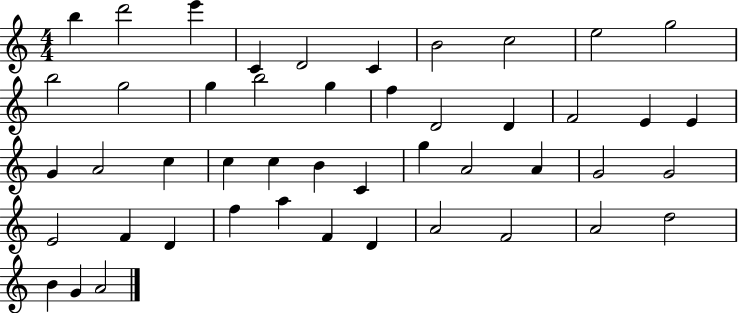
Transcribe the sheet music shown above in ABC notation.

X:1
T:
M:4/4
L:1/8
K:C
b2 d'4 e'2 | C2 D4 C2 | B4 c4 | e4 g4 |
b4 g4 | g2 b4 g2 | f2 D4 D2 | F4 E2 E2 |
G2 A4 c2 | c2 c2 B2 C2 | g2 A4 A2 | G4 G4 |
E4 F2 D2 | f2 a2 F2 D2 | A4 F4 | A4 d4 |
B2 G2 A4 |]